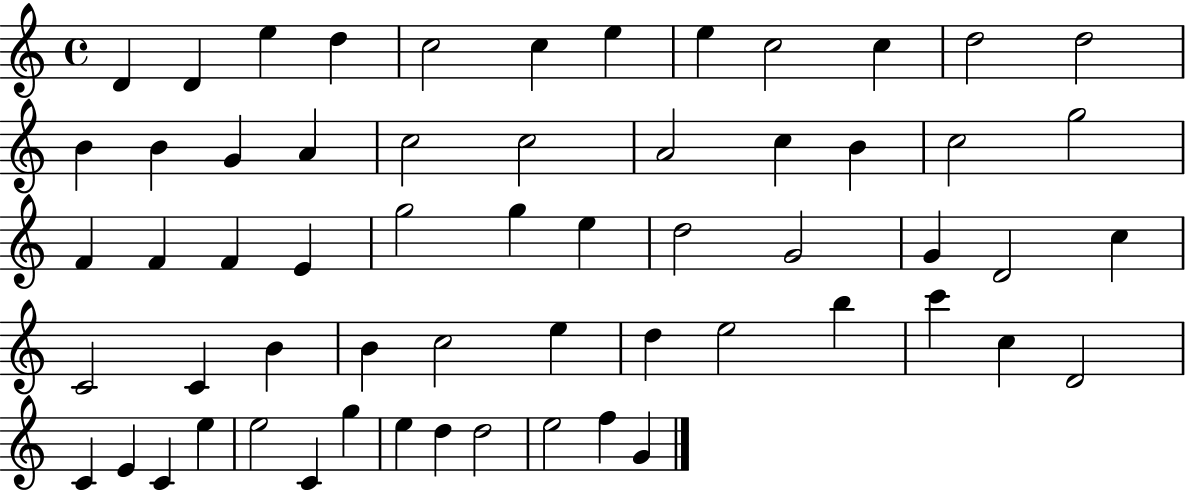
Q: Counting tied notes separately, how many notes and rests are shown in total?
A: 60